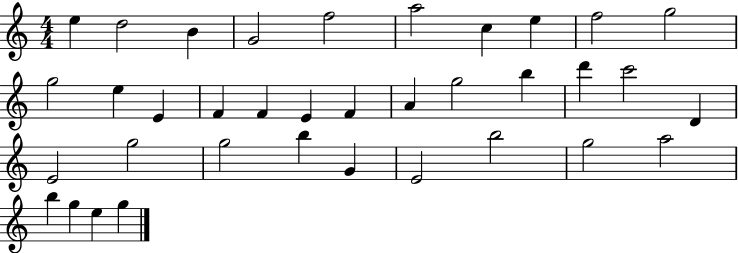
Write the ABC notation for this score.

X:1
T:
M:4/4
L:1/8
K:C
e2 d4 B2 | G4 f4 | a4 c2 e2 | f4 g4 |
g4 e2 E2 | F2 F2 E2 F2 | A2 g4 b2 | d'2 c'4 D2 |
E4 g4 | g4 b2 G2 | E4 b4 | g4 a4 |
b2 g2 e2 g2 |]